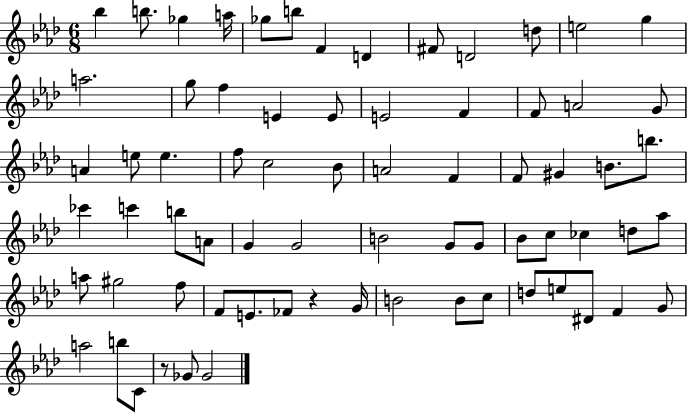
X:1
T:
M:6/8
L:1/8
K:Ab
b2 =b3/2 _g2 =a/2 | _g =b F2 =D2 | ^F =D4 =d | =e4 g2 |
=a6 | g f2 =E2 =E | =E4 F2 | F =A4 G |
=A2 =e =e3 | f c4 B | =A4 F2 | F ^G2 =B3/2 =b3/2 |
_c'2 =c'2 =b =A | G2 G4 | =B4 G G | B c _c2 =d a |
=a ^g4 f | F =E3/2 _F z2 G/2 | =B4 =B c | =d =e ^D F2 G |
=a4 =b C | z _G _G4 |]